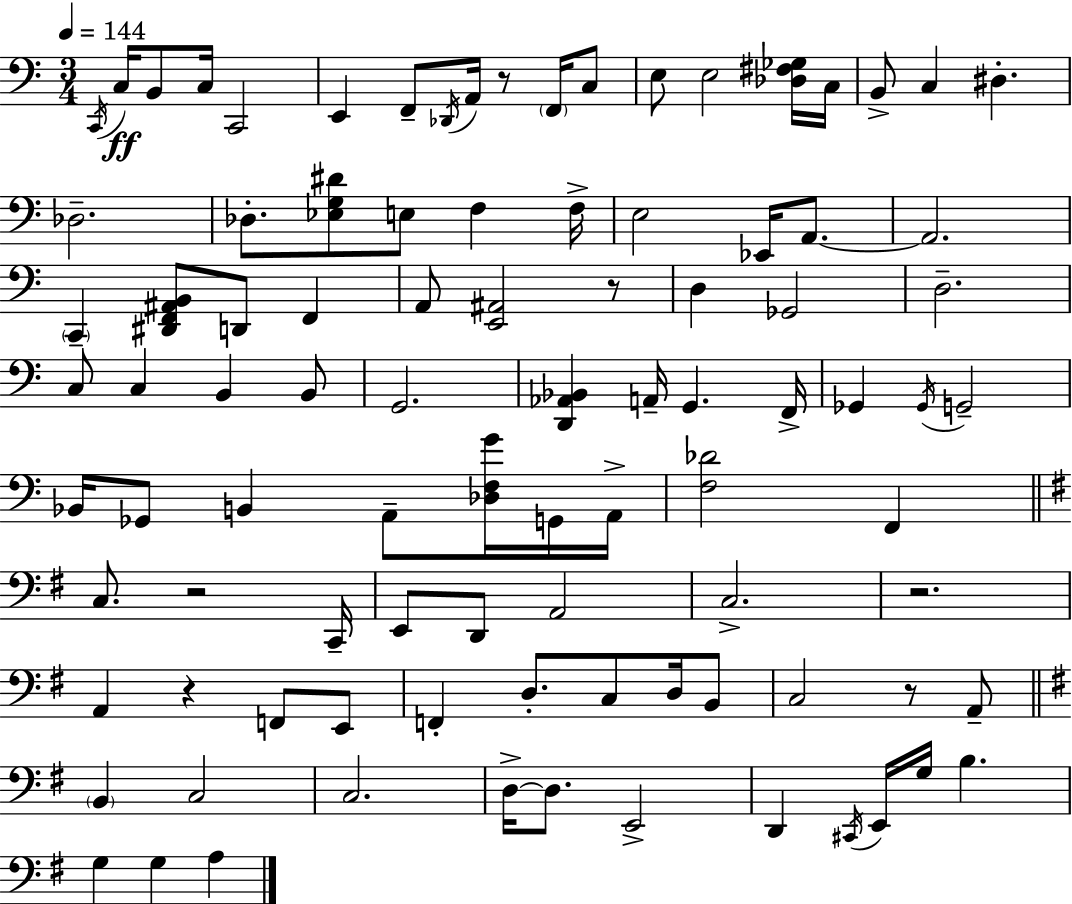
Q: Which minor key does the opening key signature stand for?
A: A minor